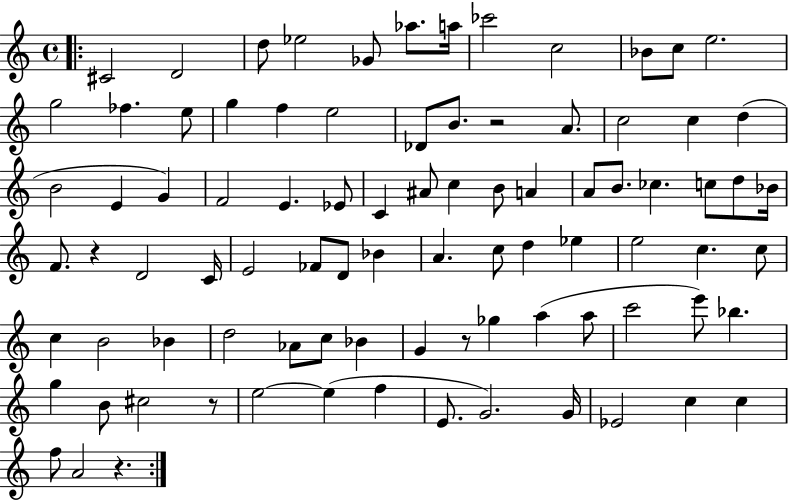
C#4/h D4/h D5/e Eb5/h Gb4/e Ab5/e. A5/s Cb6/h C5/h Bb4/e C5/e E5/h. G5/h Fb5/q. E5/e G5/q F5/q E5/h Db4/e B4/e. R/h A4/e. C5/h C5/q D5/q B4/h E4/q G4/q F4/h E4/q. Eb4/e C4/q A#4/e C5/q B4/e A4/q A4/e B4/e. Cb5/q. C5/e D5/e Bb4/s F4/e. R/q D4/h C4/s E4/h Fb4/e D4/e Bb4/q A4/q. C5/e D5/q Eb5/q E5/h C5/q. C5/e C5/q B4/h Bb4/q D5/h Ab4/e C5/e Bb4/q G4/q R/e Gb5/q A5/q A5/e C6/h E6/e Bb5/q. G5/q B4/e C#5/h R/e E5/h E5/q F5/q E4/e. G4/h. G4/s Eb4/h C5/q C5/q F5/e A4/h R/q.